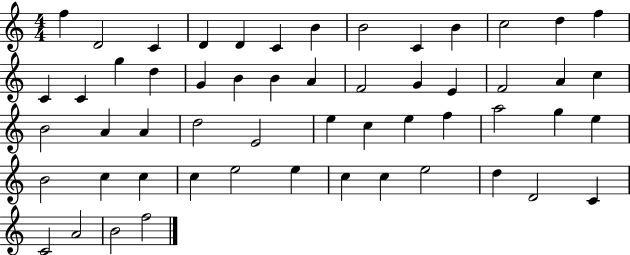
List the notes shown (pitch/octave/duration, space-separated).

F5/q D4/h C4/q D4/q D4/q C4/q B4/q B4/h C4/q B4/q C5/h D5/q F5/q C4/q C4/q G5/q D5/q G4/q B4/q B4/q A4/q F4/h G4/q E4/q F4/h A4/q C5/q B4/h A4/q A4/q D5/h E4/h E5/q C5/q E5/q F5/q A5/h G5/q E5/q B4/h C5/q C5/q C5/q E5/h E5/q C5/q C5/q E5/h D5/q D4/h C4/q C4/h A4/h B4/h F5/h